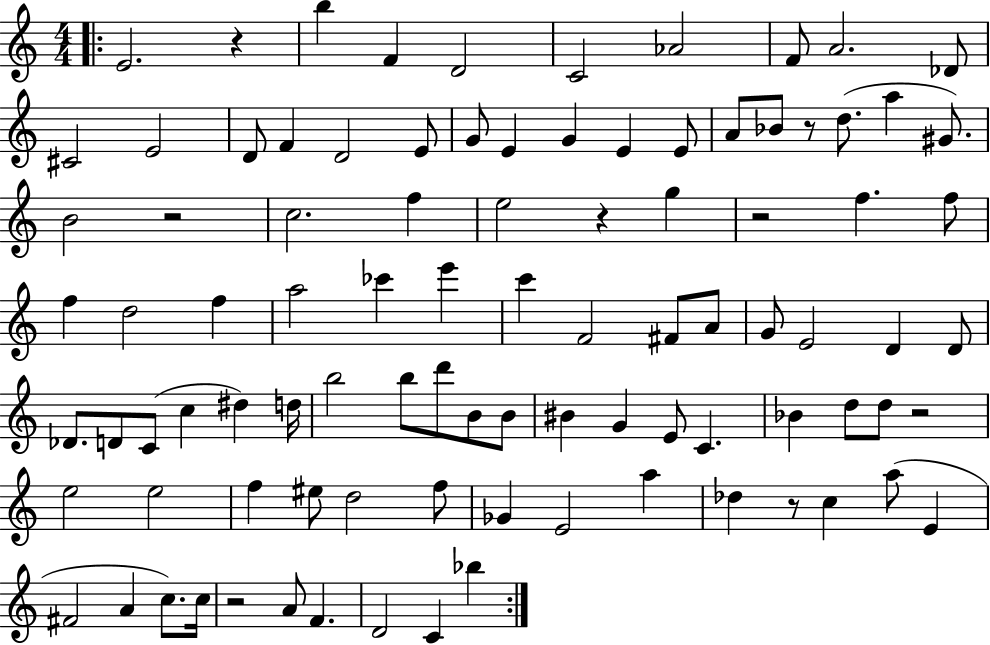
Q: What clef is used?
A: treble